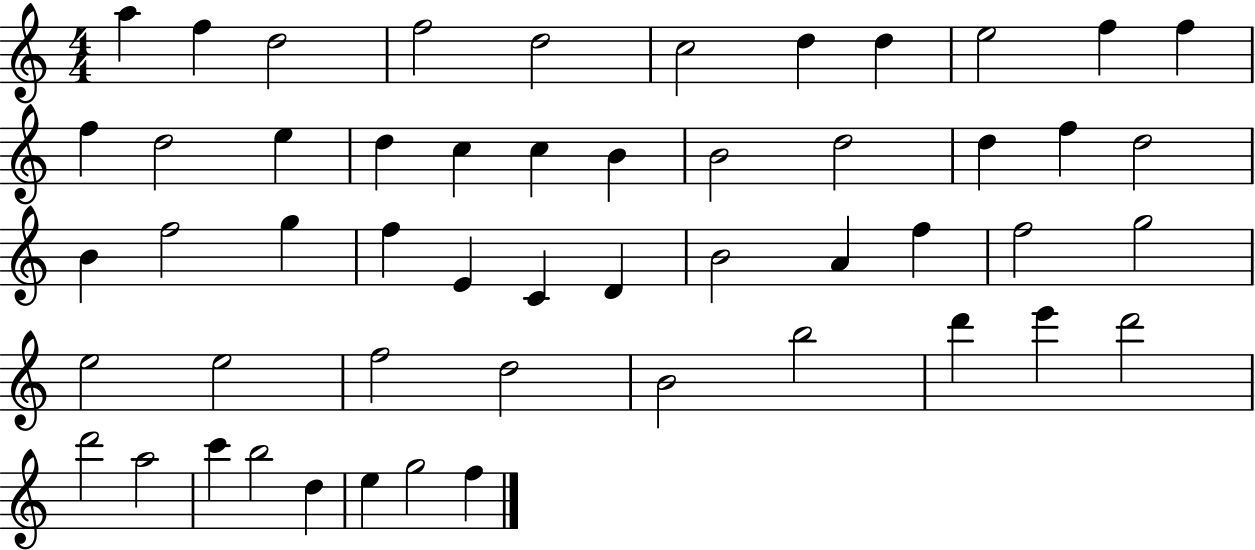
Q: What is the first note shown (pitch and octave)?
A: A5